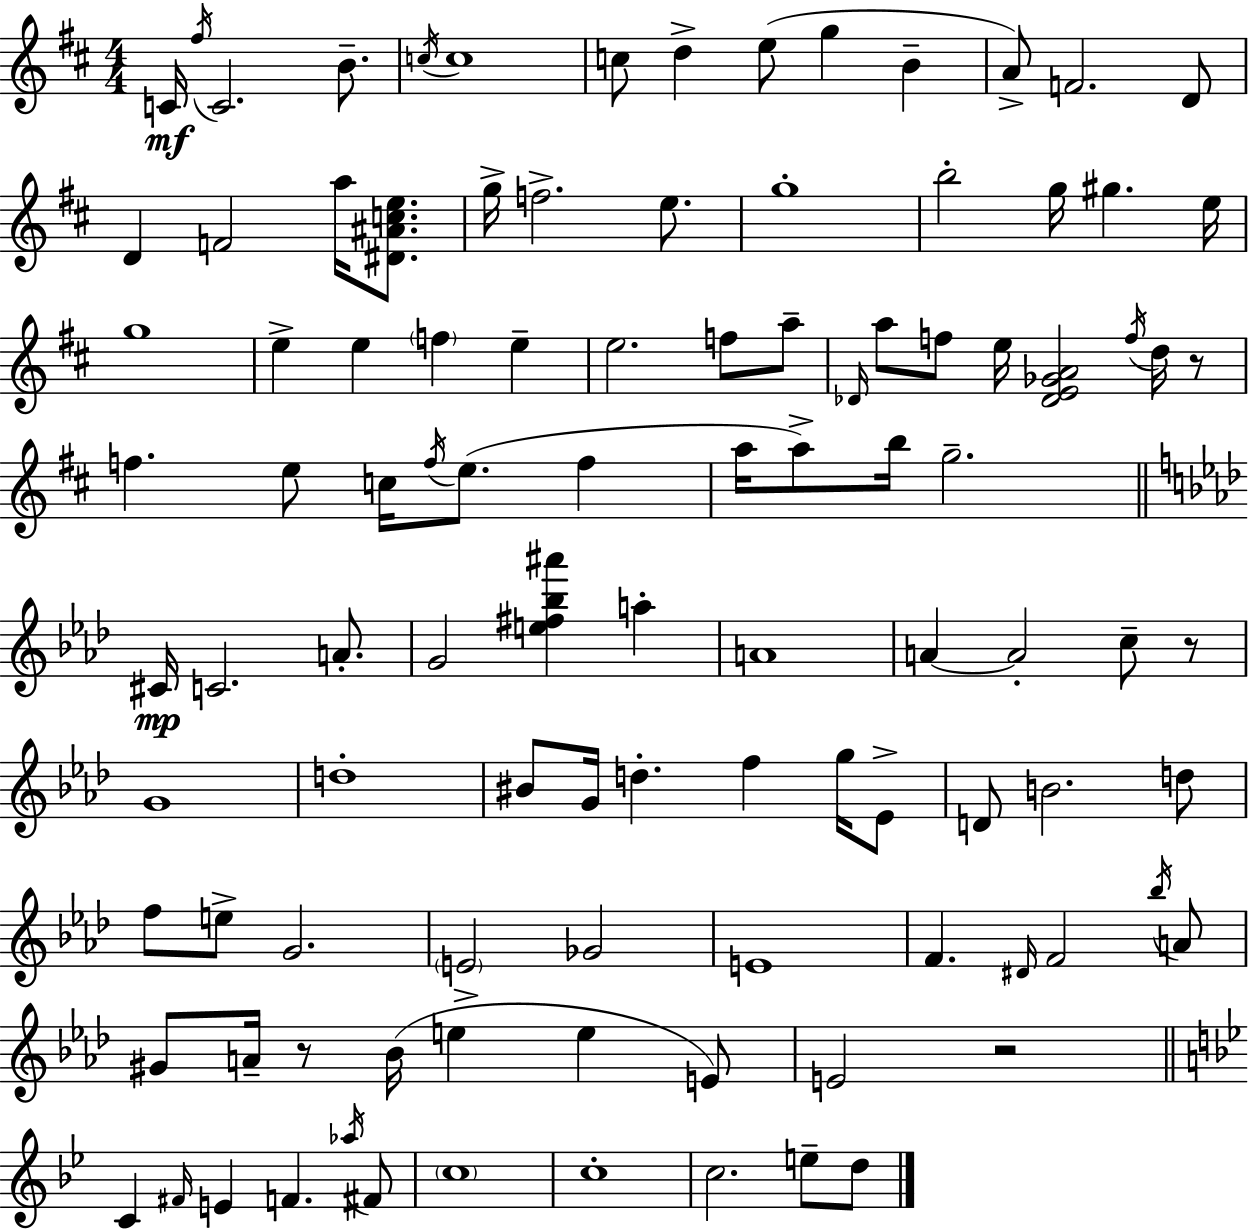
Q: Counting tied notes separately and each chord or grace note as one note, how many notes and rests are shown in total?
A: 105